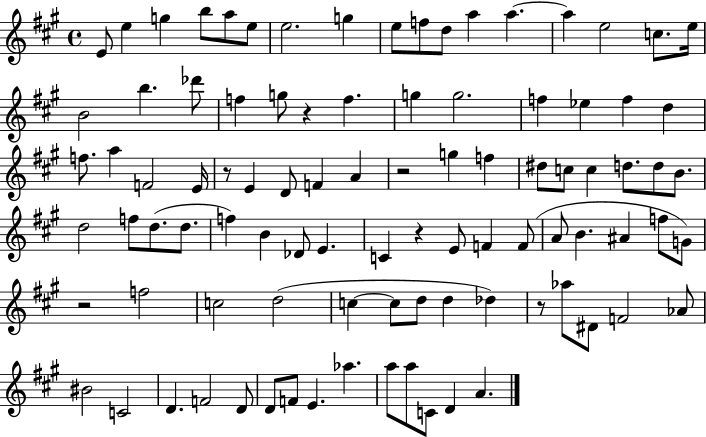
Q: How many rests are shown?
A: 6